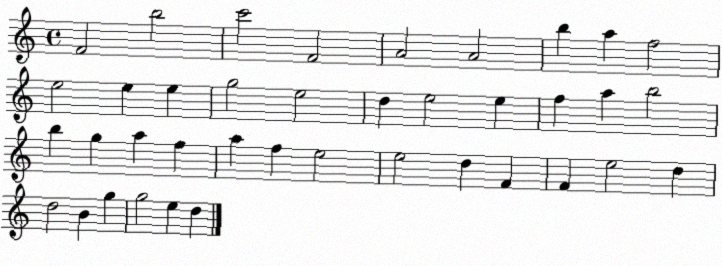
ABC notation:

X:1
T:
M:C
L:1/8
K:C
F4 b4 | c'4 F4 | A4 A4 | b2 a2 f4 |
e4 e2 e2 | g4 e4 | d2 e4 e2 | f2 a2 b4 |
b2 g2 a2 f2 | a2 f2 e4 | e4 d2 F2 | F2 e4 d2 |
d4 B2 g2 | g4 e2 d2 |]